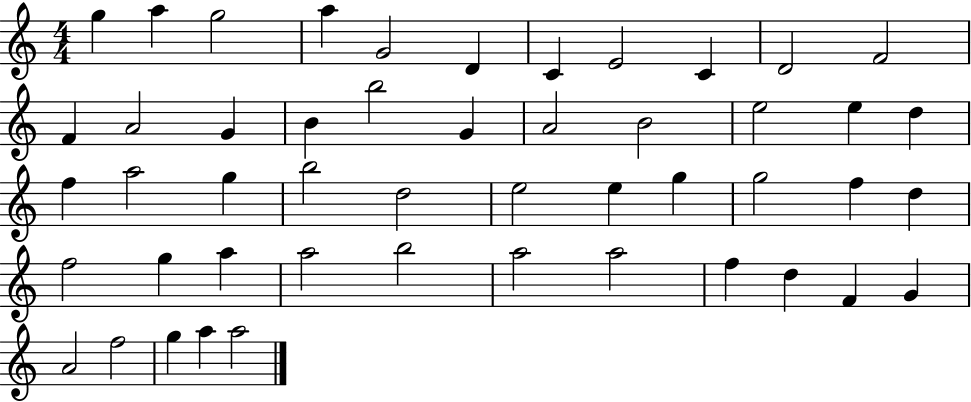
G5/q A5/q G5/h A5/q G4/h D4/q C4/q E4/h C4/q D4/h F4/h F4/q A4/h G4/q B4/q B5/h G4/q A4/h B4/h E5/h E5/q D5/q F5/q A5/h G5/q B5/h D5/h E5/h E5/q G5/q G5/h F5/q D5/q F5/h G5/q A5/q A5/h B5/h A5/h A5/h F5/q D5/q F4/q G4/q A4/h F5/h G5/q A5/q A5/h